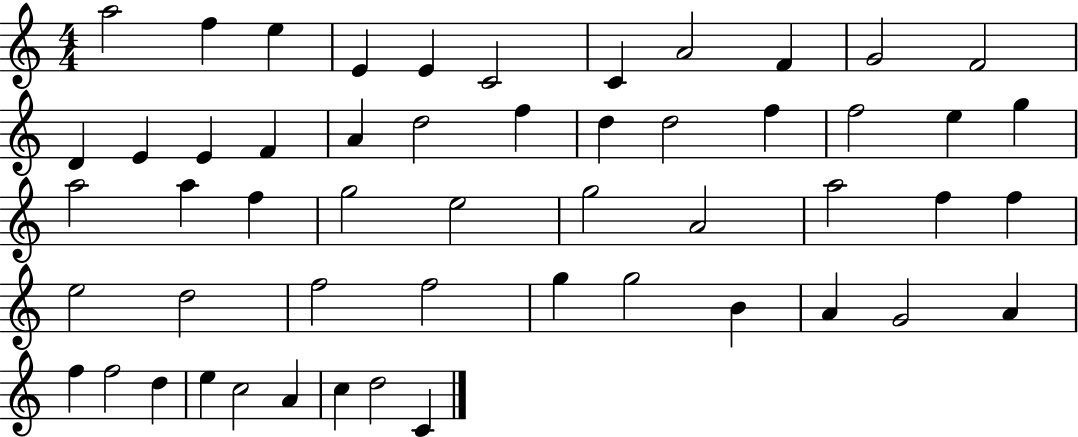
X:1
T:
M:4/4
L:1/8
K:C
a4 f2 e2 | E2 E2 C4 | C2 A4 F2 | G4 F4 |
D2 E2 E2 F2 | A2 d4 f2 | d2 d4 f2 | f4 e2 g2 |
a4 a2 f2 | g4 e4 | g4 A4 | a4 f2 f2 |
e4 d4 | f4 f4 | g2 g4 B2 | A2 G4 A2 |
f2 f4 d2 | e2 c4 A2 | c2 d4 C2 |]